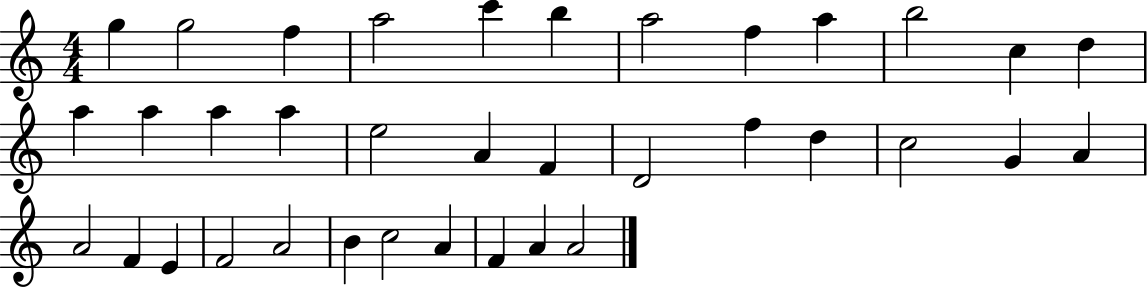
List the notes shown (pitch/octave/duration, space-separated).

G5/q G5/h F5/q A5/h C6/q B5/q A5/h F5/q A5/q B5/h C5/q D5/q A5/q A5/q A5/q A5/q E5/h A4/q F4/q D4/h F5/q D5/q C5/h G4/q A4/q A4/h F4/q E4/q F4/h A4/h B4/q C5/h A4/q F4/q A4/q A4/h